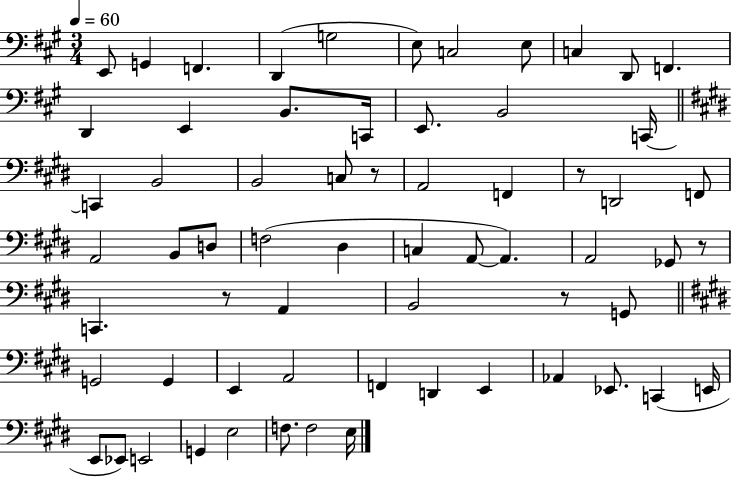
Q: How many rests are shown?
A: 5